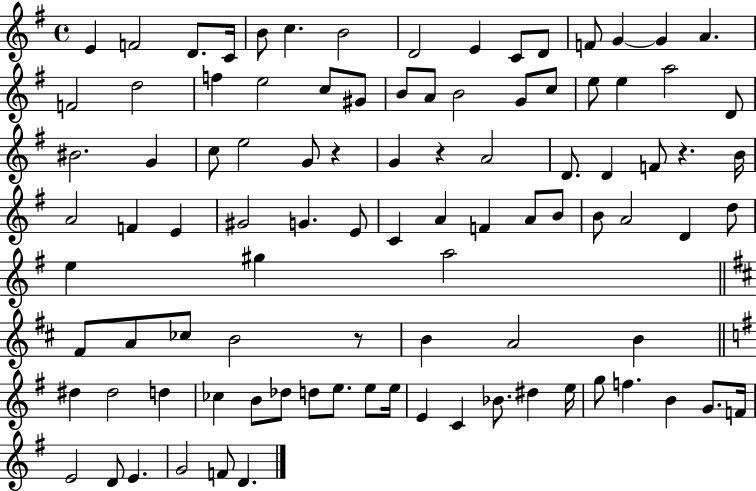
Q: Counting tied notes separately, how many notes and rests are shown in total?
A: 96